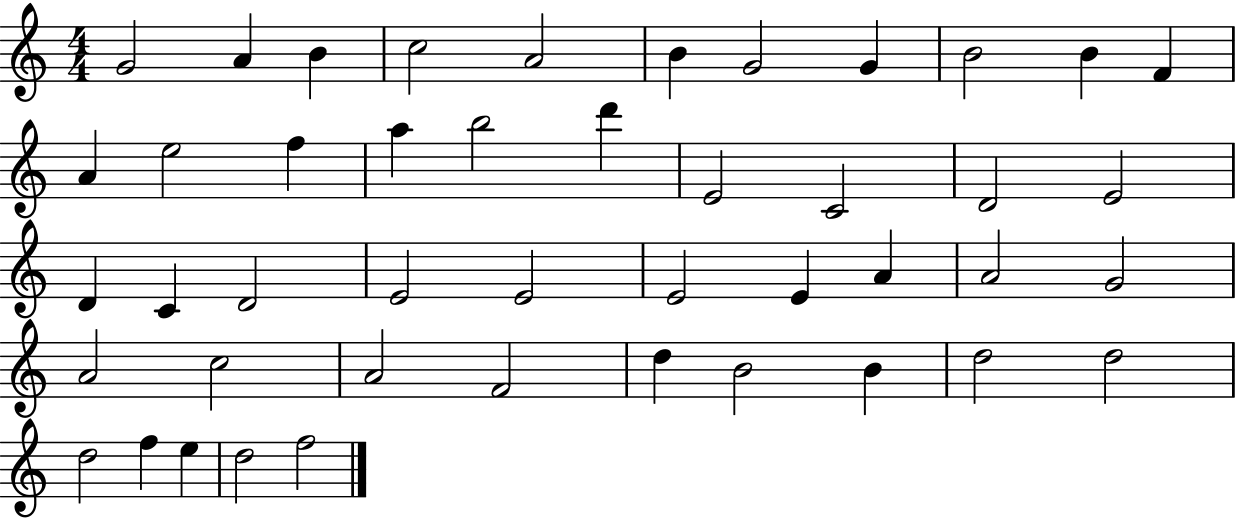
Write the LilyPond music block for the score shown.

{
  \clef treble
  \numericTimeSignature
  \time 4/4
  \key c \major
  g'2 a'4 b'4 | c''2 a'2 | b'4 g'2 g'4 | b'2 b'4 f'4 | \break a'4 e''2 f''4 | a''4 b''2 d'''4 | e'2 c'2 | d'2 e'2 | \break d'4 c'4 d'2 | e'2 e'2 | e'2 e'4 a'4 | a'2 g'2 | \break a'2 c''2 | a'2 f'2 | d''4 b'2 b'4 | d''2 d''2 | \break d''2 f''4 e''4 | d''2 f''2 | \bar "|."
}